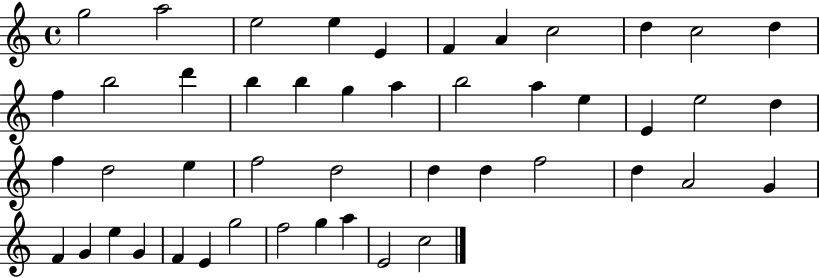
X:1
T:
M:C
L:1/8
K:C
g4 a4 | e4 e2 E2 | F2 A2 c4 | d2 c4 d2 |
f2 b4 d'2 | b2 b2 g2 a2 | b4 a2 e2 | E2 e4 d2 |
f2 d4 e2 | f4 d4 | d2 d2 f4 | d2 A4 G2 |
F2 G2 e2 G2 | F2 E2 g4 | f4 g2 a2 | E4 c4 |]